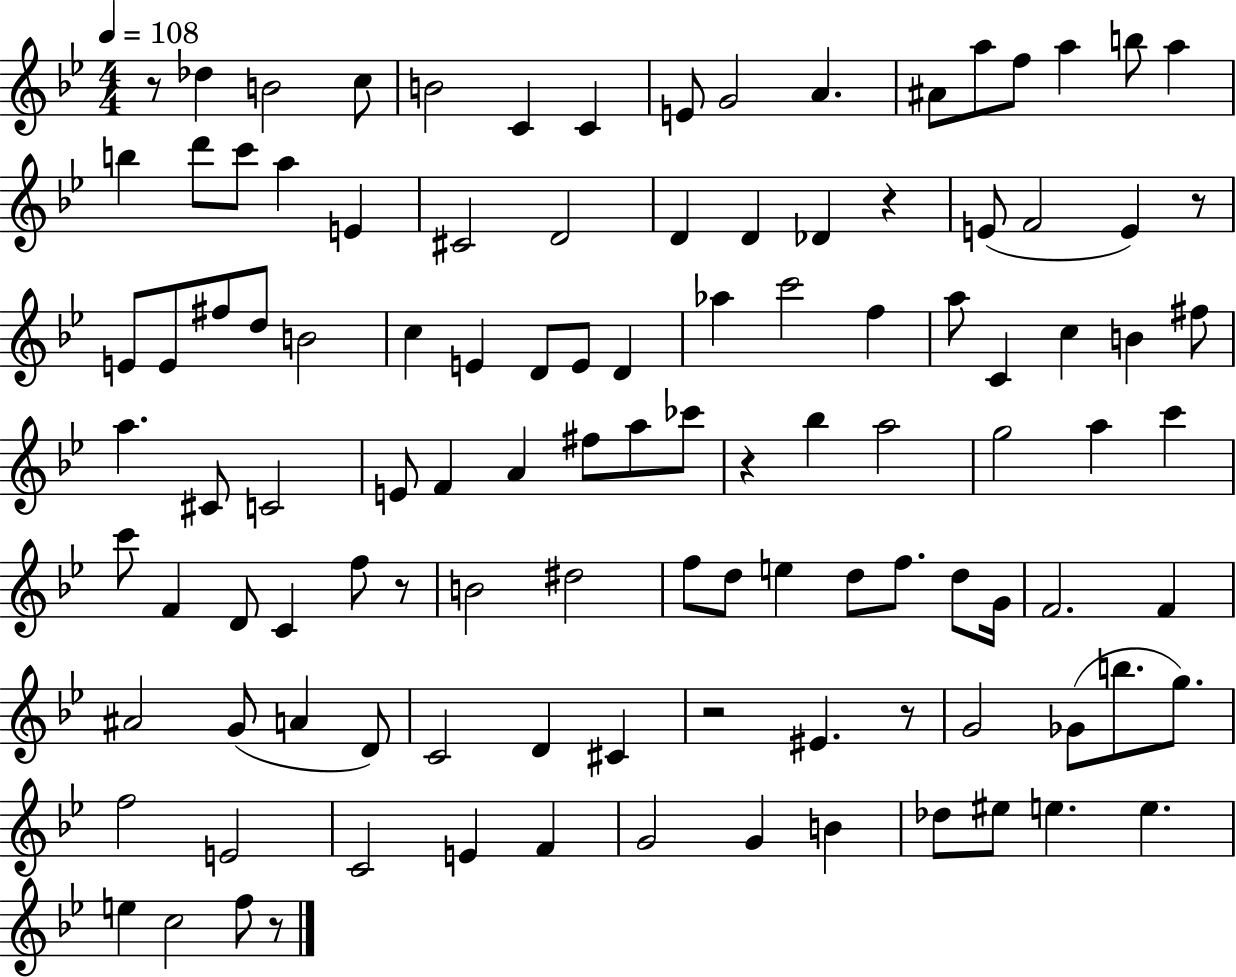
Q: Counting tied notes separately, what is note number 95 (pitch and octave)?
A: G4